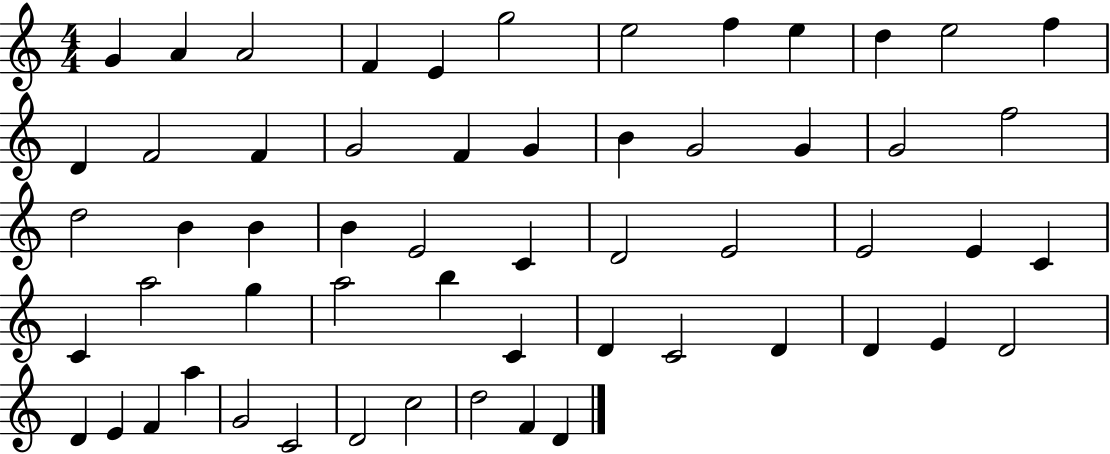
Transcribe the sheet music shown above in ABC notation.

X:1
T:
M:4/4
L:1/8
K:C
G2 A2 A4 | F2 E2 g4 | e4 f2 e2 | d2 e4 f2 |
D2 F4 F2 | G4 F2 G2 | B2 G4 G2 | G4 f4 |
d4 B2 B2 | B2 E4 C2 | D4 E4 | E4 E2 C2 |
C2 a4 g2 | a4 b2 C2 | D2 C4 D2 | D2 E2 D4 |
D2 E2 F2 a2 | G4 C4 | D4 c4 | d4 F2 D2 |]